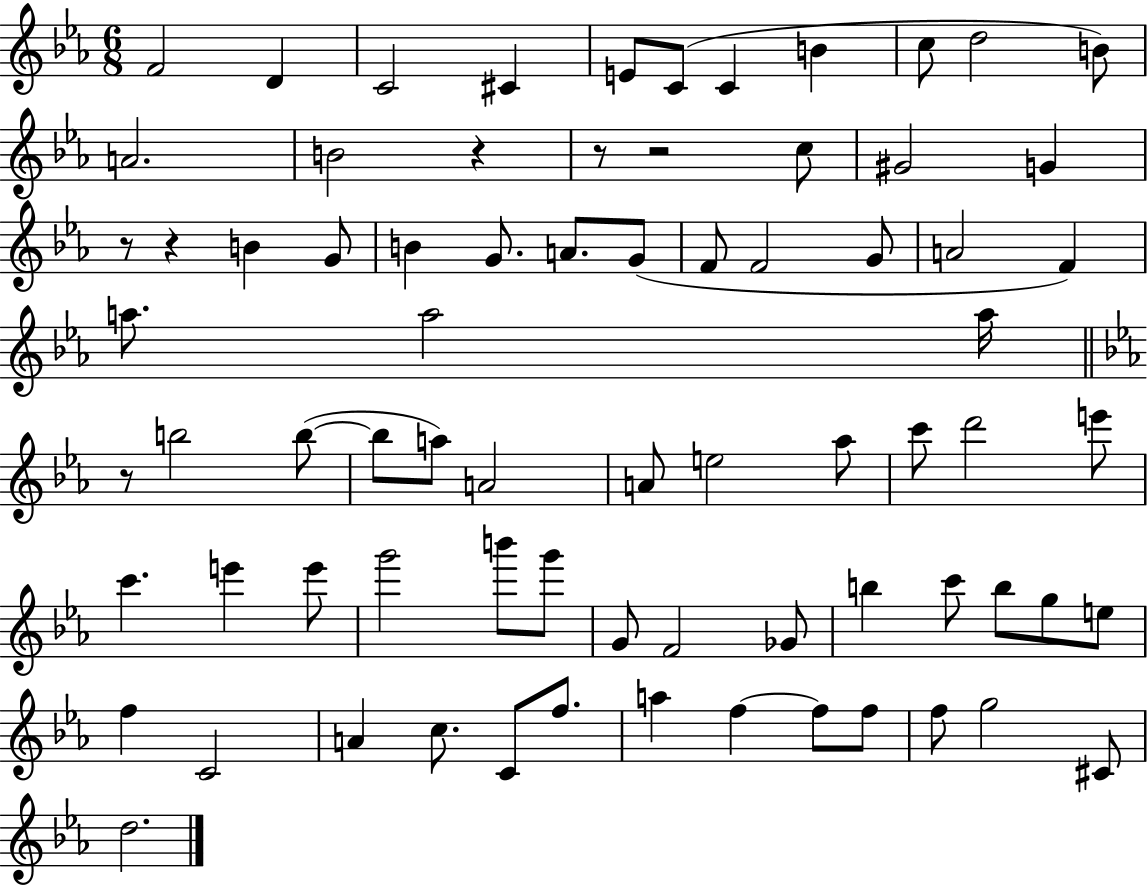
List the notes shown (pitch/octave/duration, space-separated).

F4/h D4/q C4/h C#4/q E4/e C4/e C4/q B4/q C5/e D5/h B4/e A4/h. B4/h R/q R/e R/h C5/e G#4/h G4/q R/e R/q B4/q G4/e B4/q G4/e. A4/e. G4/e F4/e F4/h G4/e A4/h F4/q A5/e. A5/h A5/s R/e B5/h B5/e B5/e A5/e A4/h A4/e E5/h Ab5/e C6/e D6/h E6/e C6/q. E6/q E6/e G6/h B6/e G6/e G4/e F4/h Gb4/e B5/q C6/e B5/e G5/e E5/e F5/q C4/h A4/q C5/e. C4/e F5/e. A5/q F5/q F5/e F5/e F5/e G5/h C#4/e D5/h.